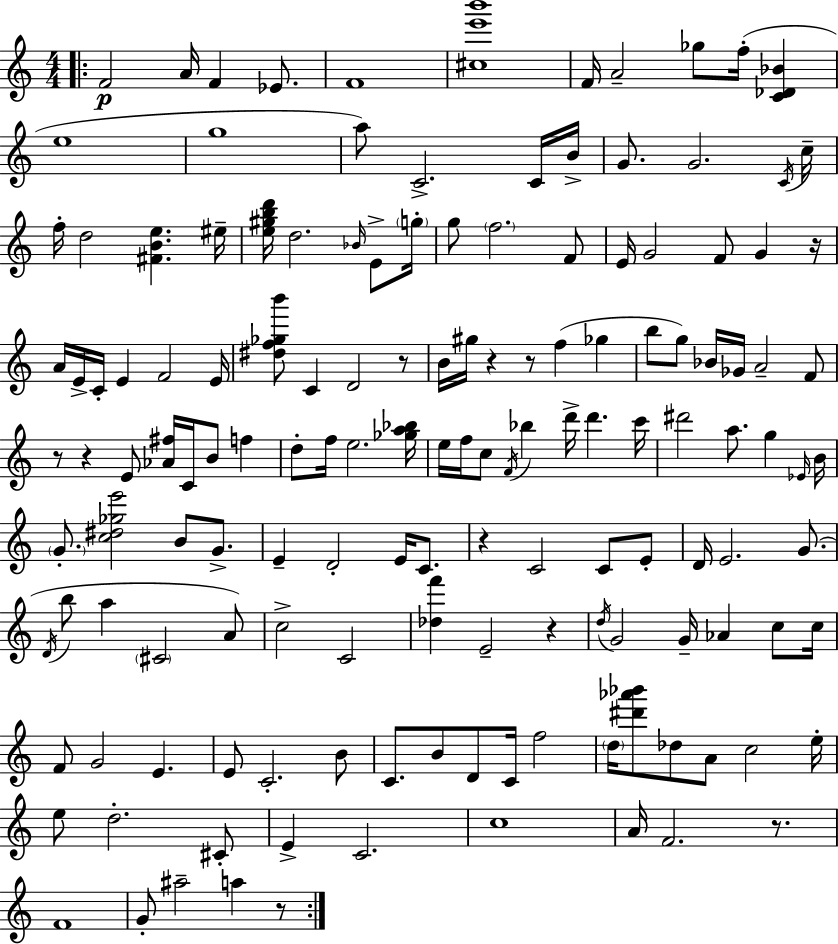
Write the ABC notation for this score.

X:1
T:
M:4/4
L:1/8
K:C
|: !p!F4 A/2 F2 _E3/2 | F8 | [^ce'b']8 | F/2 !tenuto!A4 _g (.f/2 [C_D_B]2 |
e8 | g8 | a) !accent!C6 C/2 !accent!B/2 | G3/2 G6 {/C/2} !tenuto!c/2 |
.f/2 d4 [^FBe]3 !tenuto!^e/2 | [e^gbd']/2 d6 {_B/2} !accent!E .=g/2 | g f6 F | E/2 G4 F G2 z/2 |
A/2 !accent!E/2 .C/2 E2 F4 E/2 | [^df_gb'] C2 =D4 z | B/2 ^g/2 z2 z (f2 _g2 | b g) _B/2 _G/2 !tenuto!A4 F |
z z2 E [_A^f]/2 C/2 B =f2 | .d f/2 e6 [_ga_b]/2 | e/2 f/2 c {/F/2} _b2 !accent!d'/2 d'3 c'/2 | ^d'4 a3/2 g2 {_E/2} B/2 |
.G3/2 [c^d_ge']4 B !accent!=G3/2 | !tenuto!E2 .D4 E/2 C3/2 | z2 C4 C .E | D/2 E6 (G3/2 |
{/D/2} b a2 ^C4 A) | !accent!c4 C4 | [_df']2 !tenuto!E4 z2 | {/d/2} G4 !tenuto!G/2 _A2 c c/2 |
F G4 E3 | E .C6 B | C3/2 B D C/2 f4 | d/2 [^d'_a'_b'] _d =A c4 .e/2 |
e .d6 .^C | !accent!E2 C6 | c8 | A/2 F6 z3/2 |
F8 | .G !tenuto!^a4 =a2 z :|